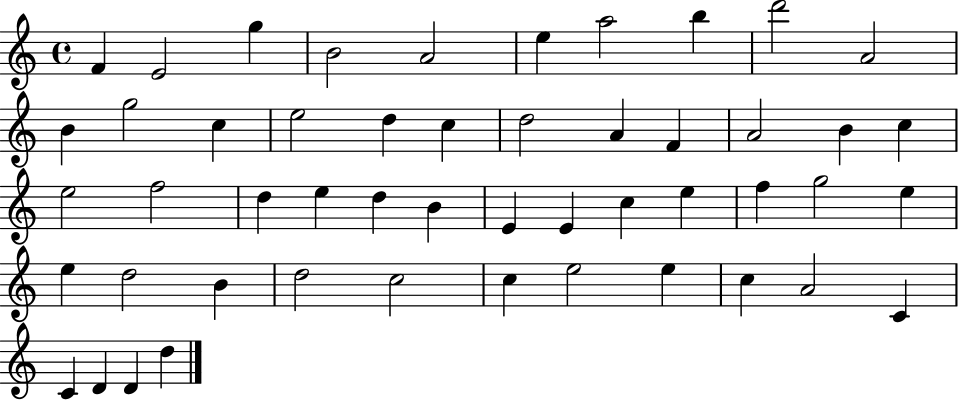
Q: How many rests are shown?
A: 0